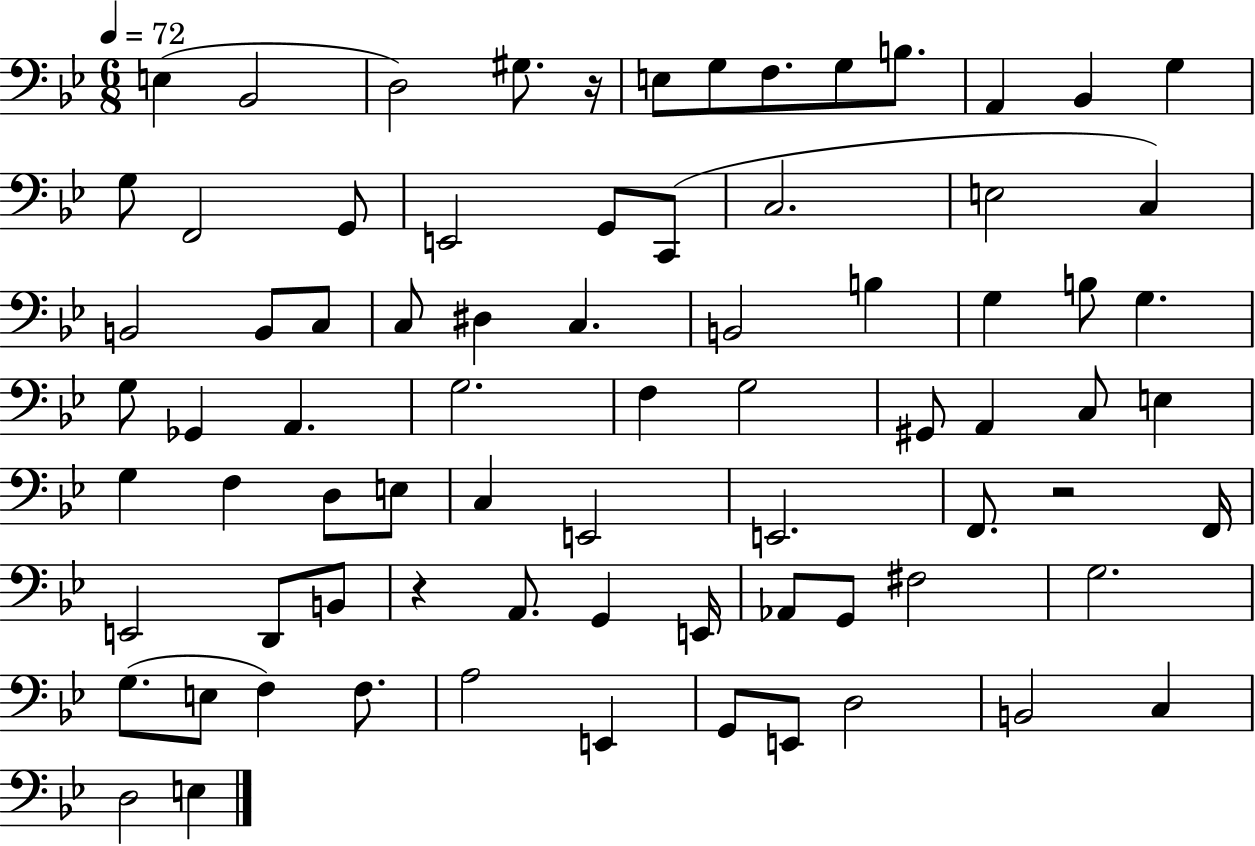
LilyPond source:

{
  \clef bass
  \numericTimeSignature
  \time 6/8
  \key bes \major
  \tempo 4 = 72
  e4( bes,2 | d2) gis8. r16 | e8 g8 f8. g8 b8. | a,4 bes,4 g4 | \break g8 f,2 g,8 | e,2 g,8 c,8( | c2. | e2 c4) | \break b,2 b,8 c8 | c8 dis4 c4. | b,2 b4 | g4 b8 g4. | \break g8 ges,4 a,4. | g2. | f4 g2 | gis,8 a,4 c8 e4 | \break g4 f4 d8 e8 | c4 e,2 | e,2. | f,8. r2 f,16 | \break e,2 d,8 b,8 | r4 a,8. g,4 e,16 | aes,8 g,8 fis2 | g2. | \break g8.( e8 f4) f8. | a2 e,4 | g,8 e,8 d2 | b,2 c4 | \break d2 e4 | \bar "|."
}